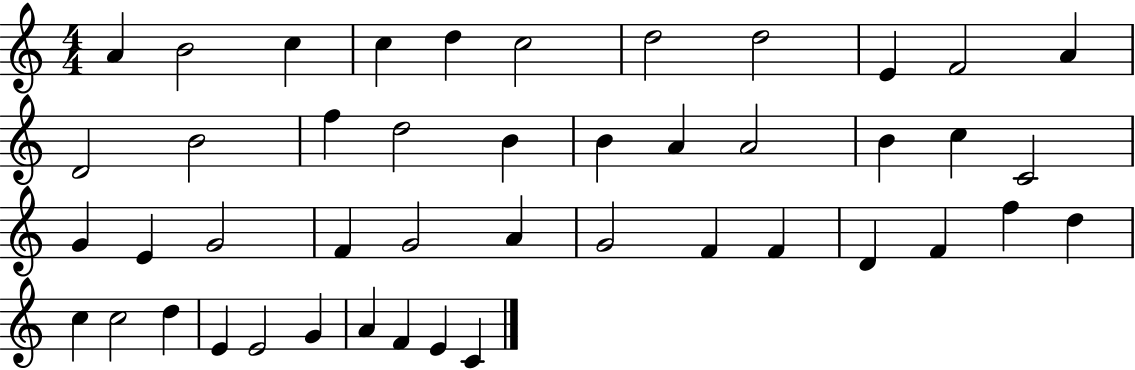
A4/q B4/h C5/q C5/q D5/q C5/h D5/h D5/h E4/q F4/h A4/q D4/h B4/h F5/q D5/h B4/q B4/q A4/q A4/h B4/q C5/q C4/h G4/q E4/q G4/h F4/q G4/h A4/q G4/h F4/q F4/q D4/q F4/q F5/q D5/q C5/q C5/h D5/q E4/q E4/h G4/q A4/q F4/q E4/q C4/q